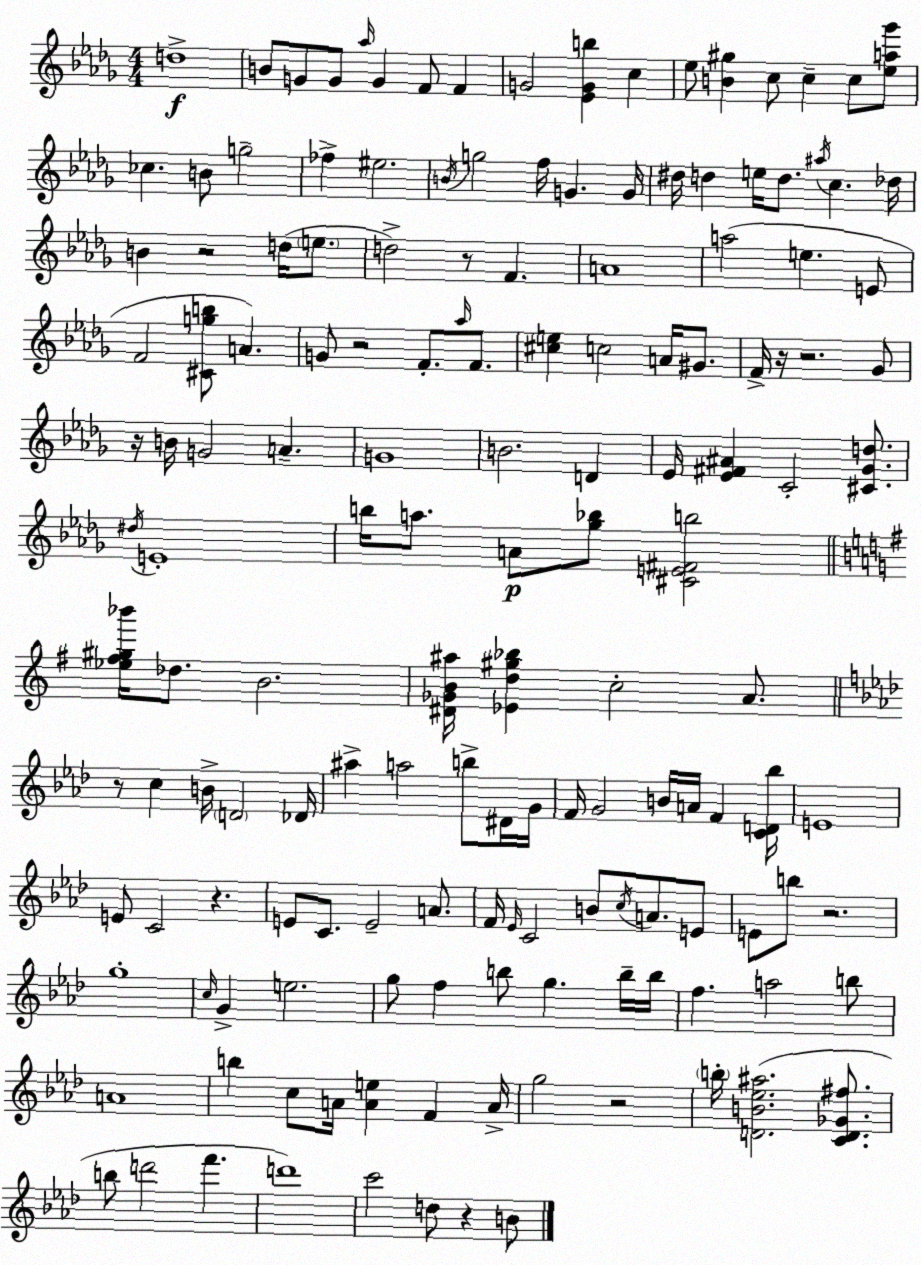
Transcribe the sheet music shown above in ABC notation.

X:1
T:
M:4/4
L:1/8
K:Bbm
!f!!accent!=d8 | =B =G =G {a/2} =G2 F F2 | =G4 [E=G=b]2 c2 | e [=B^g]2 c !tenuto!c2 c [e=a_g'] |
_c3 =B !tenuto!=g4 | !accent!_f2 ^e6 | {/=B/2} =g4 f/2 =G3 =G/2 | ^d/2 =d2 =e/2 =d3/2 {/^a/2} c3 _d/2 |
=B2 z4 (=d/2 =e3/2 | !accent!=d4) z F3 | =A8 | (=a4 =e3 =E |
F4 [^C=g=b] =A3) | =G z4 .F3/2 {a/2} F3/2 | [^c=e]2 =c4 =A/2 ^G3/2 | !accent!F/2 z/2 z6 G |
z/2 =B/2 =G4 !tenuto!=A3 | =G8 | =B6 =D2 | E/2 [E^F^A]2 .C4 [^CG=d]3/2 |
{/^d/2} .=E8 | =b/2 =a3/2 !p!=A [g_b] [^C=E^F=b]4 ||
K:G
[_ef^g_b']/2 _d3/2 =B6 | [^D_GB^a]/2 [_E=d^g_b]2 .c4 =A3/2 ||
K:Ab
z c2 !accent!=B/2 =D4 _D/2 | !accent!^a2 =a4 !accent!=b ^D/2 G/2 | F/2 G4 =B/2 =A/2 F2 [C=D_b]/2 | =E8 |
=E C4 z3 | =E C3/2 !tenuto!=E4 =A3/2 | F/2 {E/2} C4 =B {/c/2} =A3/2 =E | =E =b z6 |
.g8 | {c/2} !accent!G2 =e6 | g f2 =b g3 !tenuto!=b/2 =b/2 | f3 =a4 =b |
=A8 | =b2 c =A/2 [=A=e]2 F2 !accent!=A/2 | g4 z4 | .=b/2 ([=D=Be^a]6 [C=D_G^f]3/2 |
=b =d'4 f'3 | =d'8) | c'4 =d z2 =B |]